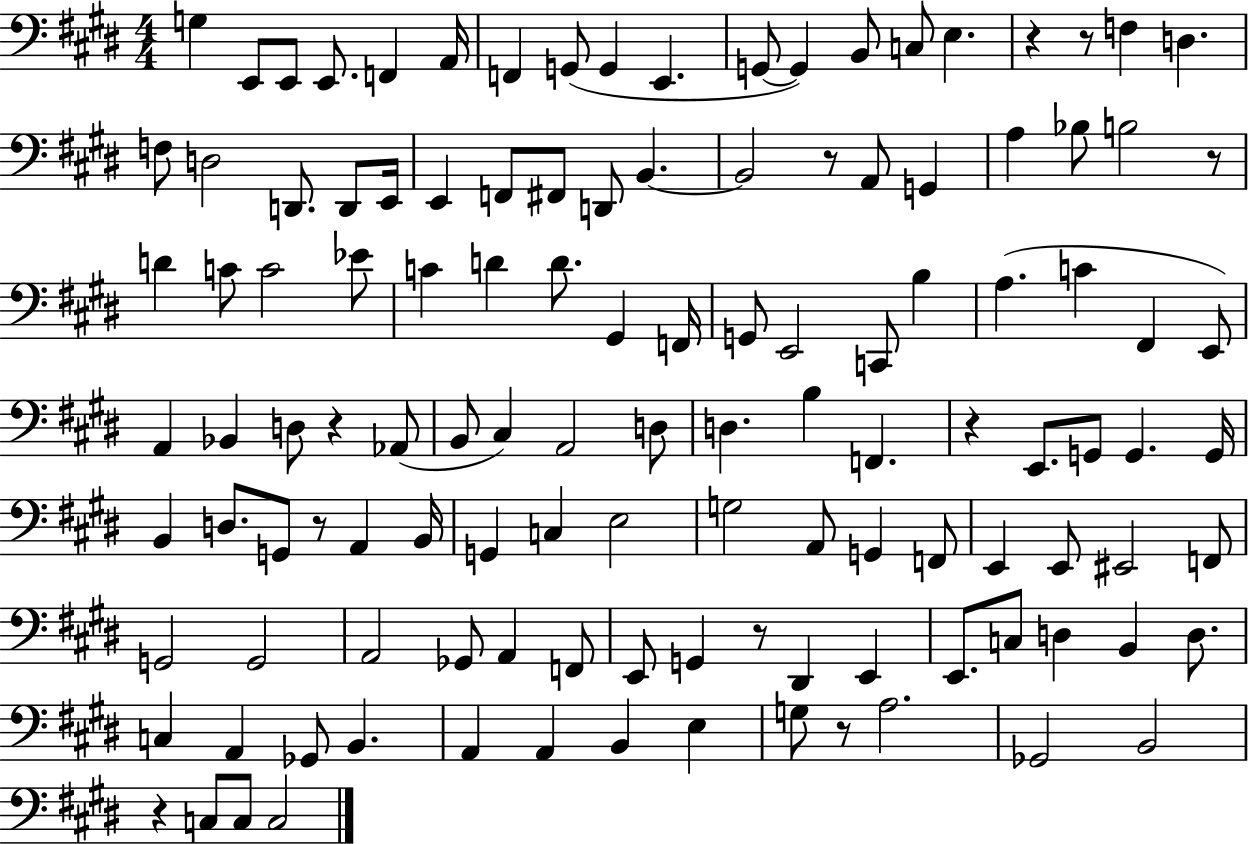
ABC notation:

X:1
T:
M:4/4
L:1/8
K:E clef=bass
=G,2 E,, E,, E,,3/2 =F,,2 A,,/2 | =F,,2 (=G,, =G,,2 E,,3 | =G,,- =G,,2) B,, =C, E,3 | z2 z =F,2 =D,3 |
=F, =D,4 =D,,3/2 =D,, E,,/2 | E,,2 =F,, ^F,, =D,, B,,3- | B,,4 z A,, =G,,2 | A,2 _B, =B,4 z |
=D2 =C =C4 _E | =C2 =D2 =D3/2 G,,2 =F,,/2 | =G,, E,,4 =C,, B,2 | (A,3 =C2 F,,2 E,,) |
A,,2 _B,,2 =D, z2 (_A,, | B,, C,2) A,,4 =D, | =D,3 B,2 =F,,3 | z2 E,,3/2 =G,, =G,,3 =G,,/2 |
B,,2 =D,3/2 =G,, z A,,2 B,,/2 | =G,,2 =C,2 E,4 | =G,4 A,, =G,,2 =F,, | E,,2 E,, ^E,,4 =F,, |
=G,,4 =G,,4 | A,,4 _G,, A,,2 =F,, | E,, =G,,2 z D,,2 E,,2 | E,,3/2 =C, =D,2 B,,2 =D,3/2 |
=C,2 A,,2 _G,, B,,3 | A,,2 A,,2 B,,2 E,2 | =G, z A,6 | _G,,4 B,,4 |
z2 =C, =C, =C,4 |]